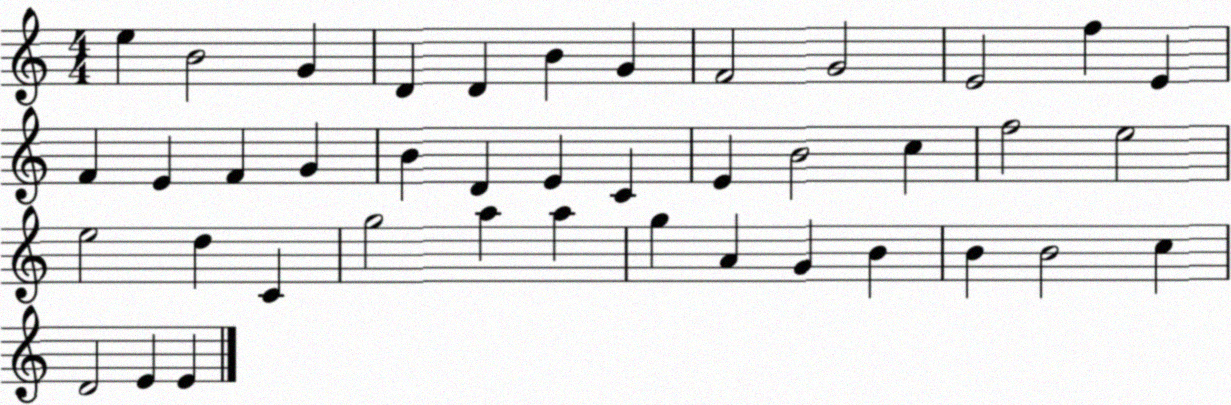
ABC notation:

X:1
T:
M:4/4
L:1/8
K:C
e2 B4 G2 | D2 D2 B2 G2 | F4 G4 | E4 f2 E2 |
F2 E2 F2 G2 | B2 D2 E2 C2 | E2 B4 c2 | f4 e4 |
e4 d2 C2 | g4 a2 a2 | g2 A2 G2 B2 | B2 B4 c2 |
D4 E2 E2 |]